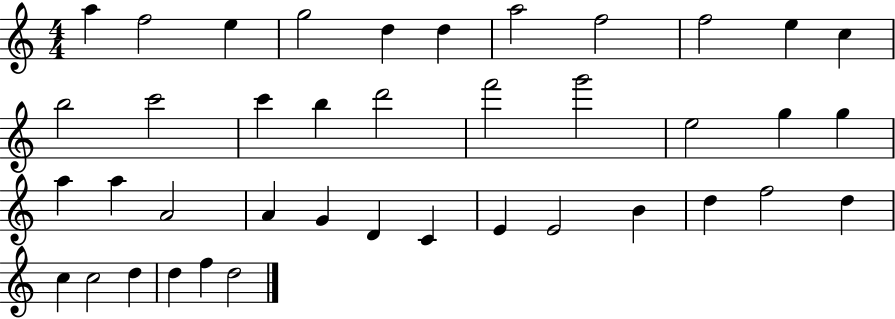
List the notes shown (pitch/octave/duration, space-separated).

A5/q F5/h E5/q G5/h D5/q D5/q A5/h F5/h F5/h E5/q C5/q B5/h C6/h C6/q B5/q D6/h F6/h G6/h E5/h G5/q G5/q A5/q A5/q A4/h A4/q G4/q D4/q C4/q E4/q E4/h B4/q D5/q F5/h D5/q C5/q C5/h D5/q D5/q F5/q D5/h